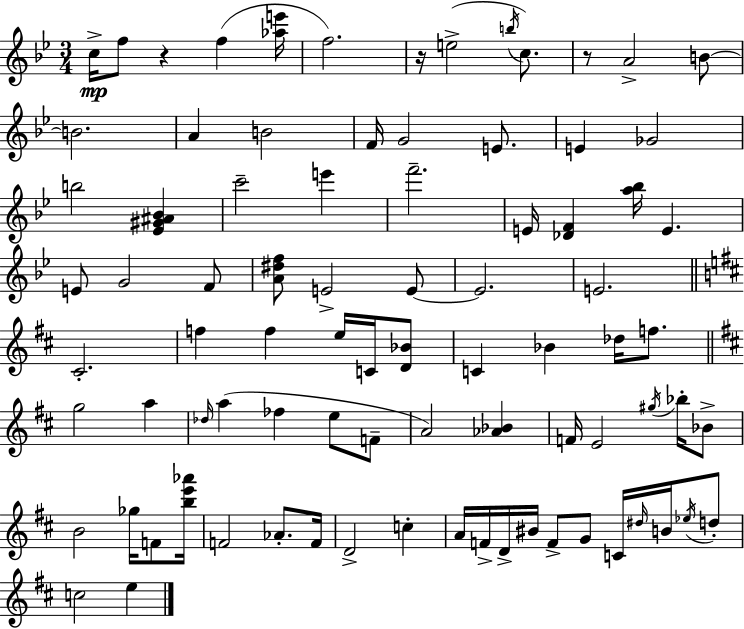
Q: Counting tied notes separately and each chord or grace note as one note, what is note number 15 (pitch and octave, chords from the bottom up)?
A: G4